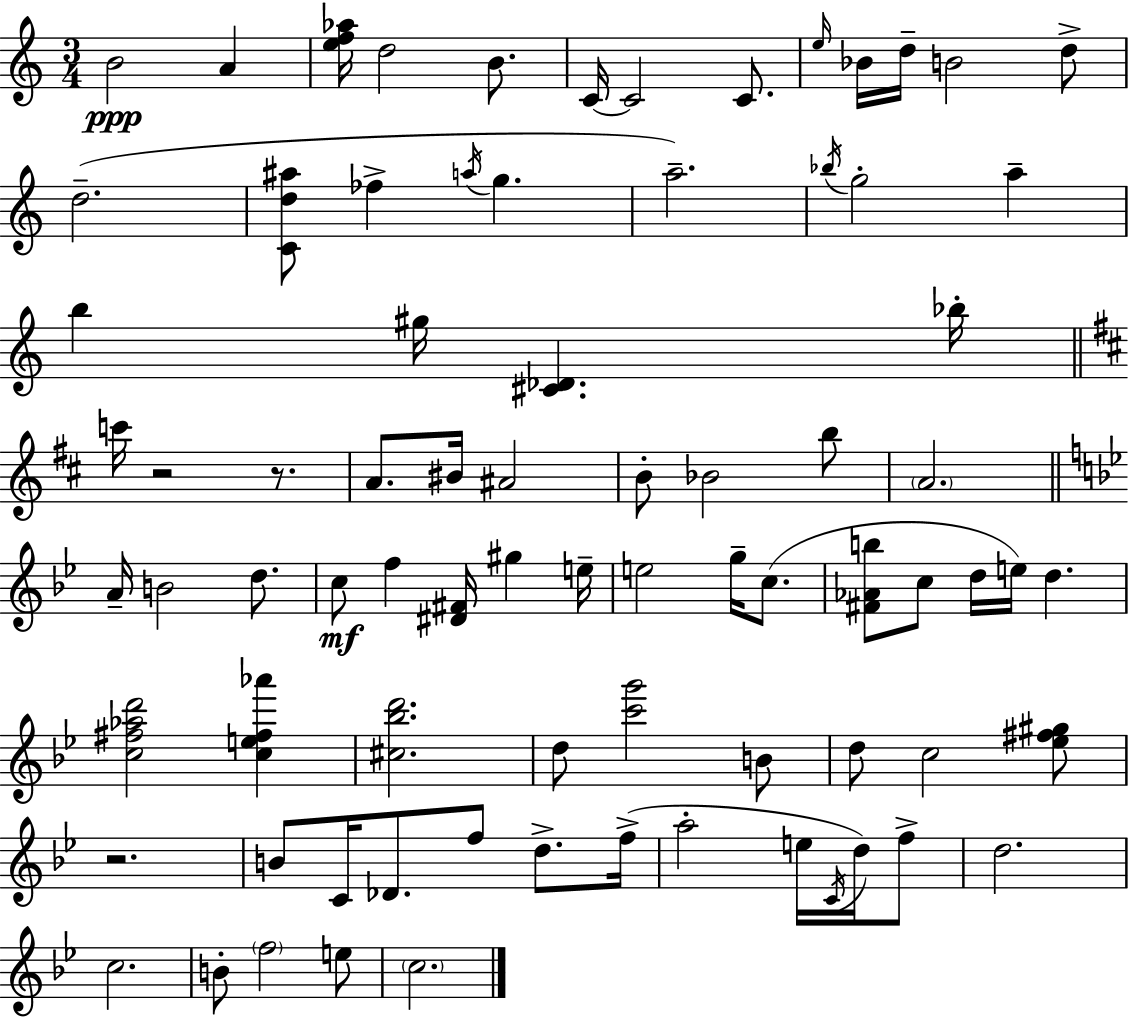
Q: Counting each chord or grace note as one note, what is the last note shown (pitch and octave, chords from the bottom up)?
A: C5